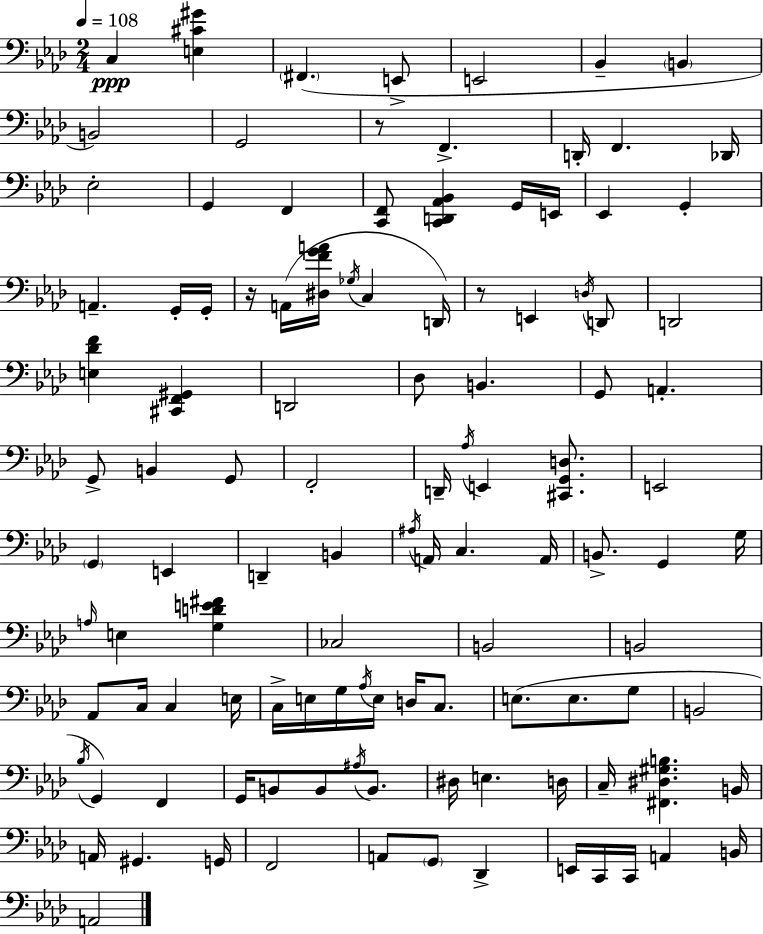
C3/q [E3,C#4,G#4]/q F#2/q. E2/e E2/h Bb2/q B2/q B2/h G2/h R/e F2/q. D2/s F2/q. Db2/s Eb3/h G2/q F2/q [C2,F2]/e [C2,D2,Ab2,Bb2]/q G2/s E2/s Eb2/q G2/q A2/q. G2/s G2/s R/s A2/s [D#3,F4,G4,A4]/s {Gb3/s} C3/q D2/s R/e E2/q {D3/s} D2/e D2/h [E3,Db4,F4]/q [C#2,F2,G#2]/q D2/h Db3/e B2/q. G2/e A2/q. G2/e B2/q G2/e F2/h D2/s {Ab3/s} E2/q [C#2,G2,D3]/e. E2/h G2/q E2/q D2/q B2/q {A#3/s} A2/s C3/q. A2/s B2/e. G2/q G3/s {A3/s} E3/q [G3,D4,E4,F#4]/q Cb3/h B2/h B2/h Ab2/e C3/s C3/q E3/s C3/s E3/s G3/s {Ab3/s} E3/s D3/s C3/e. E3/e. E3/e. G3/e B2/h {Bb3/s} G2/q F2/q G2/s B2/e B2/e {A#3/s} B2/e. D#3/s E3/q. D3/s C3/s [F#2,D#3,G#3,B3]/q. B2/s A2/s G#2/q. G2/s F2/h A2/e G2/e Db2/q E2/s C2/s C2/s A2/q B2/s A2/h